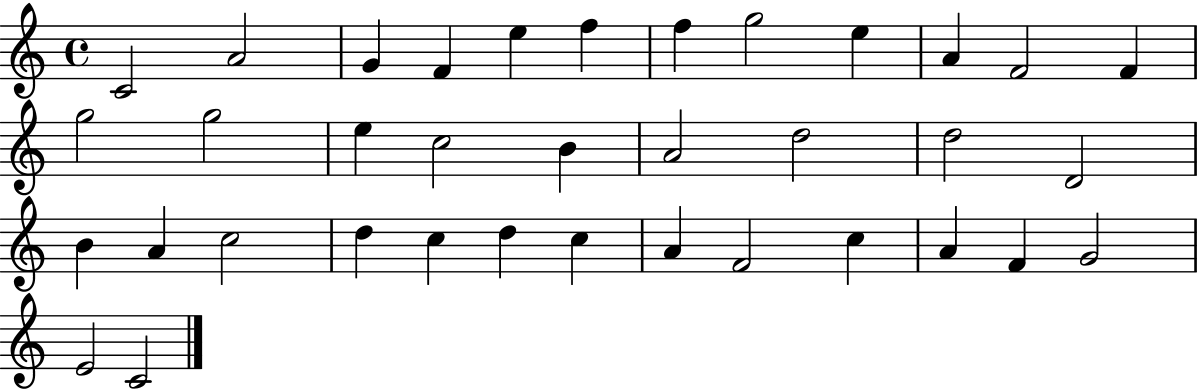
C4/h A4/h G4/q F4/q E5/q F5/q F5/q G5/h E5/q A4/q F4/h F4/q G5/h G5/h E5/q C5/h B4/q A4/h D5/h D5/h D4/h B4/q A4/q C5/h D5/q C5/q D5/q C5/q A4/q F4/h C5/q A4/q F4/q G4/h E4/h C4/h